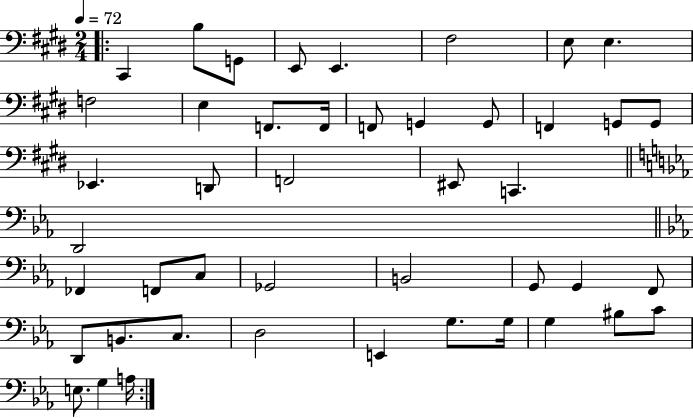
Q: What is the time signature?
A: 2/4